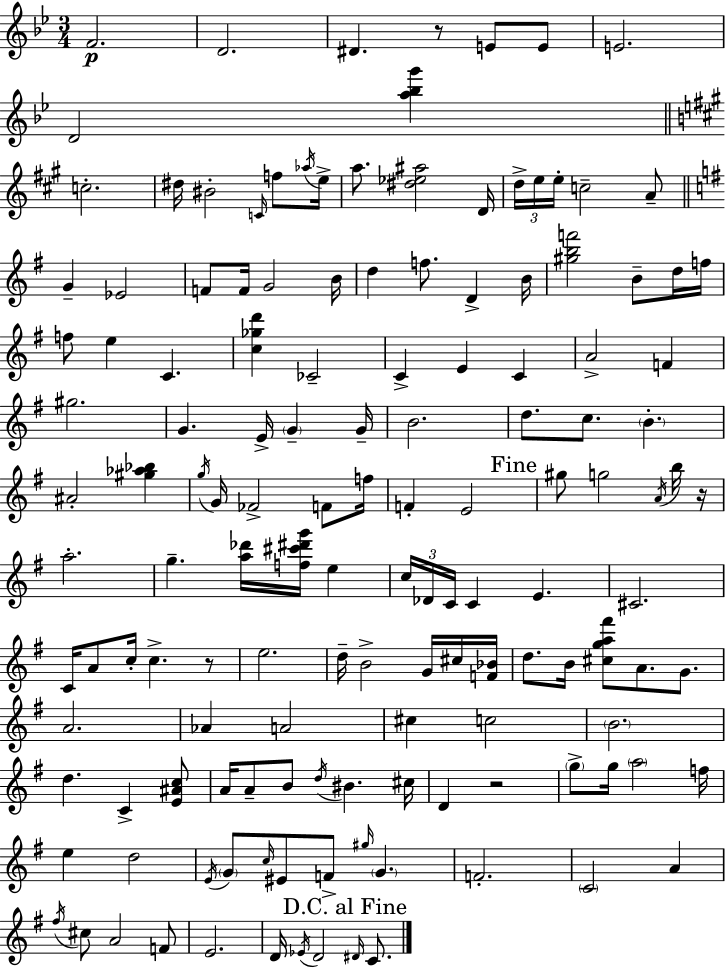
{
  \clef treble
  \numericTimeSignature
  \time 3/4
  \key g \minor
  f'2.\p | d'2. | dis'4. r8 e'8 e'8 | e'2. | \break d'2 <a'' bes'' g'''>4 | \bar "||" \break \key a \major c''2.-. | dis''16 bis'2-. \grace { c'16 } f''8 \acciaccatura { aes''16 } e''16-> | a''8. <dis'' ees'' ais''>2 d'16 | \tuplet 3/2 { d''16-> e''16 e''16-. } c''2-- a'8-- | \break \bar "||" \break \key g \major g'4-- ees'2 | f'8 f'16 g'2 b'16 | d''4 f''8. d'4-> b'16 | <gis'' b'' f'''>2 b'8-- d''16 f''16 | \break f''8 e''4 c'4. | <c'' ges'' d'''>4 ces'2-- | c'4-> e'4 c'4 | a'2-> f'4 | \break gis''2. | g'4. e'16-> \parenthesize g'4-- g'16-- | b'2. | d''8. c''8. \parenthesize b'4.-. | \break ais'2-. <gis'' aes'' bes''>4 | \acciaccatura { g''16 } g'16 fes'2-> f'8 f''16 | f'4-. e'2 | \once \override Score.RehearsalMark.break-visibility = #begin-of-line-invisible \once \override Score.RehearsalMark.self-alignment-X = #RIGHT \mark "Fine" gis''8 g''2 \acciaccatura { a'16 } b''16 r16 | \break a''2.-. | g''4.-- <a'' des'''>16 <f'' cis''' dis''' g'''>16 e''4 | \tuplet 3/2 { c''16 des'16 c'16 } c'4 e'4. | cis'2. | \break c'16 a'8 c''16-. c''4.-> r8 | e''2. | d''16-- b'2-> g'16 cis''16 <f' bes'>16 | d''8. b'16 <cis'' g'' a'' fis'''>8 a'8. g'8. | \break a'2. | aes'4 a'2 | cis''4 c''2 | \parenthesize b'2. | \break d''4. c'4-> <e' ais' c''>8 | a'16 a'8-- b'8 \acciaccatura { d''16 } bis'4. cis''16 | d'4 r2 | \parenthesize g''8-> g''16 \parenthesize a''2 f''16 | \break e''4 d''2 | \acciaccatura { e'16 } \parenthesize g'8 \grace { c''16 } eis'8 f'8-> \grace { gis''16 } \parenthesize g'4. | f'2.-. | \parenthesize c'2 a'4 | \break \acciaccatura { fis''16 } cis''8 a'2 f'8 | e'2. | d'16 \acciaccatura { ees'16 } d'2 \grace { dis'16 } c'8. | \once \override Score.RehearsalMark.break-visibility = #begin-of-line-invisible \once \override Score.RehearsalMark.self-alignment-X = #RIGHT \mark "D.C. al Fine" \bar "|."
}